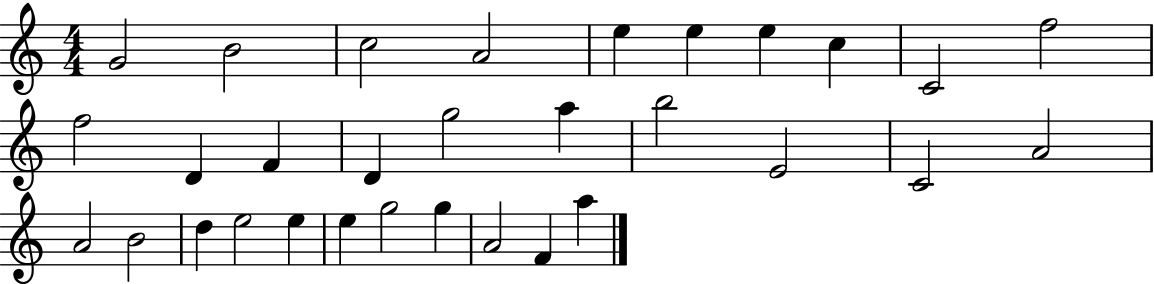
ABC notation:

X:1
T:
M:4/4
L:1/8
K:C
G4 B4 | c4 A4 | e2 e2 e2 c2 | C4 f4 |
f4 D2 F2 | D2 g4 a2 | b4 E4 | C4 A4 |
A4 B4 | d2 e4 e2 | e2 g4 g2 | A4 F2 a2 |]